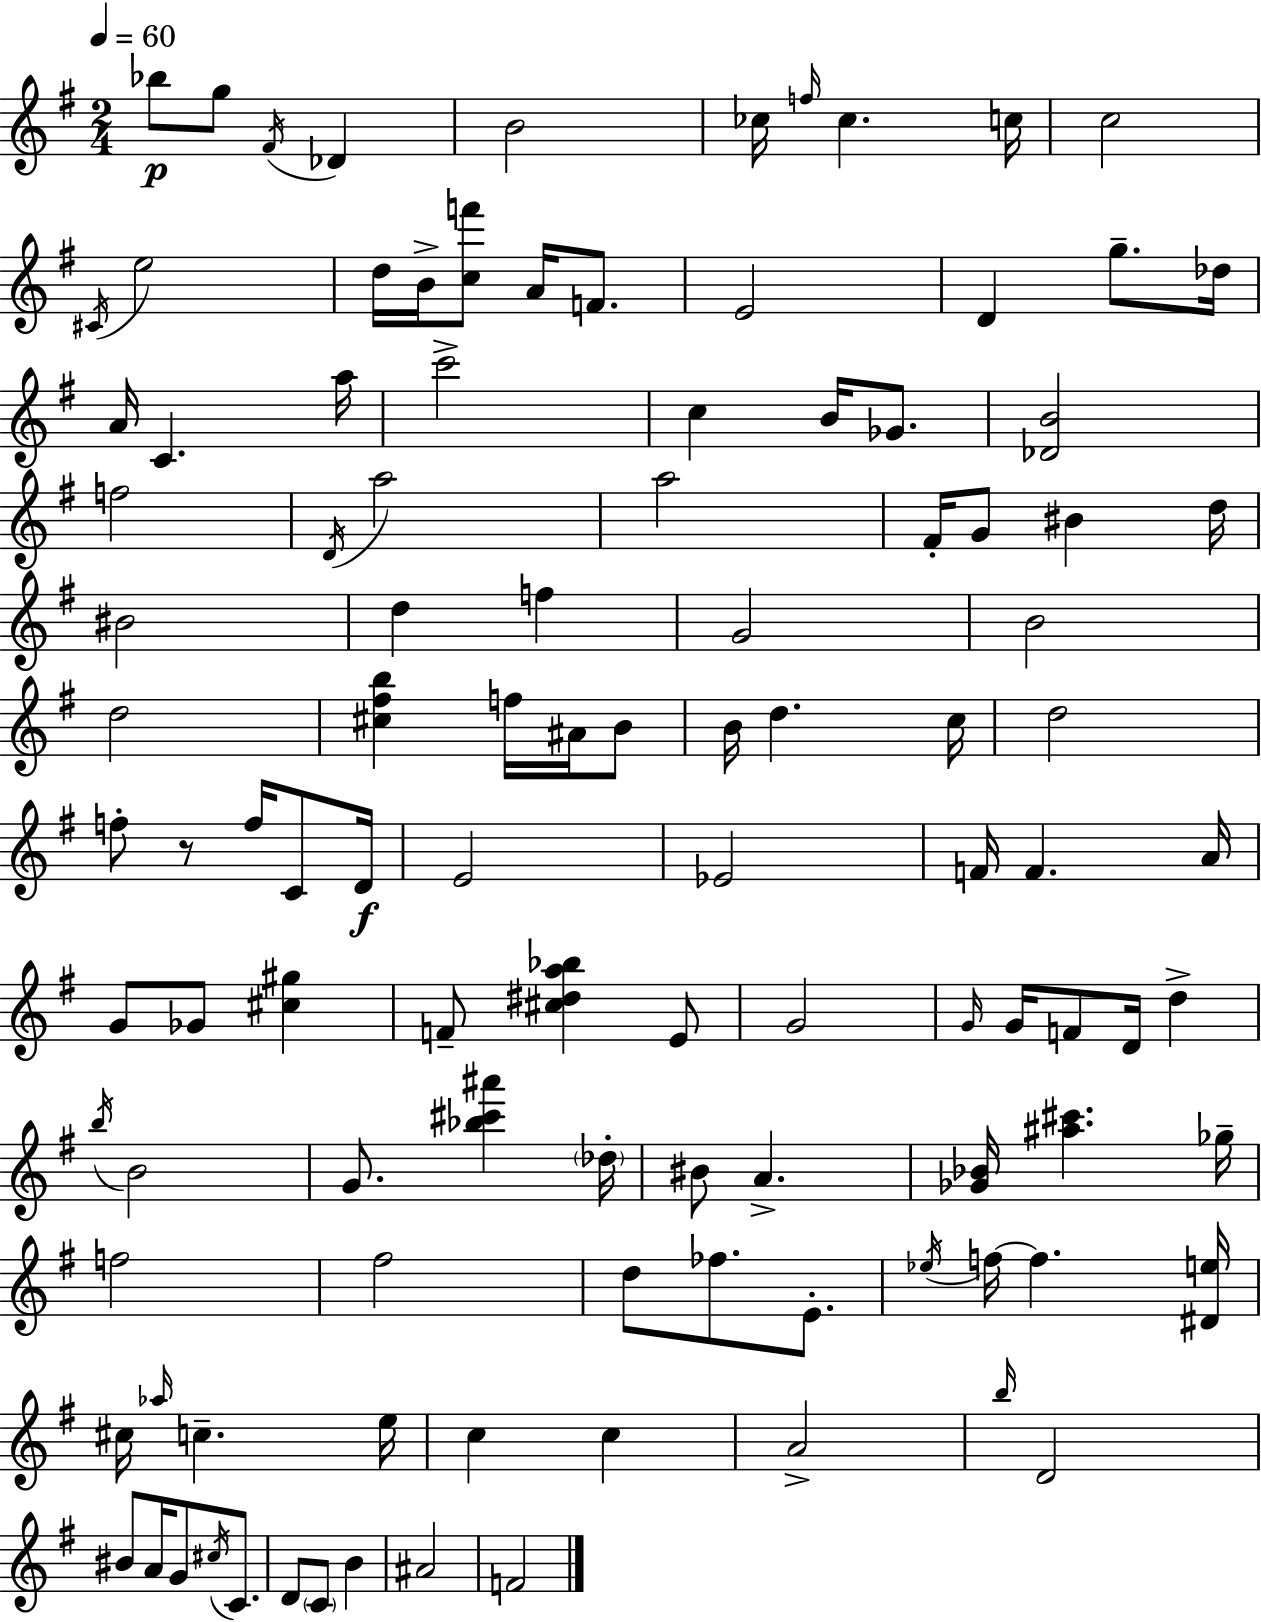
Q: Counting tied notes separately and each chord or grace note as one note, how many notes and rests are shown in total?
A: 111